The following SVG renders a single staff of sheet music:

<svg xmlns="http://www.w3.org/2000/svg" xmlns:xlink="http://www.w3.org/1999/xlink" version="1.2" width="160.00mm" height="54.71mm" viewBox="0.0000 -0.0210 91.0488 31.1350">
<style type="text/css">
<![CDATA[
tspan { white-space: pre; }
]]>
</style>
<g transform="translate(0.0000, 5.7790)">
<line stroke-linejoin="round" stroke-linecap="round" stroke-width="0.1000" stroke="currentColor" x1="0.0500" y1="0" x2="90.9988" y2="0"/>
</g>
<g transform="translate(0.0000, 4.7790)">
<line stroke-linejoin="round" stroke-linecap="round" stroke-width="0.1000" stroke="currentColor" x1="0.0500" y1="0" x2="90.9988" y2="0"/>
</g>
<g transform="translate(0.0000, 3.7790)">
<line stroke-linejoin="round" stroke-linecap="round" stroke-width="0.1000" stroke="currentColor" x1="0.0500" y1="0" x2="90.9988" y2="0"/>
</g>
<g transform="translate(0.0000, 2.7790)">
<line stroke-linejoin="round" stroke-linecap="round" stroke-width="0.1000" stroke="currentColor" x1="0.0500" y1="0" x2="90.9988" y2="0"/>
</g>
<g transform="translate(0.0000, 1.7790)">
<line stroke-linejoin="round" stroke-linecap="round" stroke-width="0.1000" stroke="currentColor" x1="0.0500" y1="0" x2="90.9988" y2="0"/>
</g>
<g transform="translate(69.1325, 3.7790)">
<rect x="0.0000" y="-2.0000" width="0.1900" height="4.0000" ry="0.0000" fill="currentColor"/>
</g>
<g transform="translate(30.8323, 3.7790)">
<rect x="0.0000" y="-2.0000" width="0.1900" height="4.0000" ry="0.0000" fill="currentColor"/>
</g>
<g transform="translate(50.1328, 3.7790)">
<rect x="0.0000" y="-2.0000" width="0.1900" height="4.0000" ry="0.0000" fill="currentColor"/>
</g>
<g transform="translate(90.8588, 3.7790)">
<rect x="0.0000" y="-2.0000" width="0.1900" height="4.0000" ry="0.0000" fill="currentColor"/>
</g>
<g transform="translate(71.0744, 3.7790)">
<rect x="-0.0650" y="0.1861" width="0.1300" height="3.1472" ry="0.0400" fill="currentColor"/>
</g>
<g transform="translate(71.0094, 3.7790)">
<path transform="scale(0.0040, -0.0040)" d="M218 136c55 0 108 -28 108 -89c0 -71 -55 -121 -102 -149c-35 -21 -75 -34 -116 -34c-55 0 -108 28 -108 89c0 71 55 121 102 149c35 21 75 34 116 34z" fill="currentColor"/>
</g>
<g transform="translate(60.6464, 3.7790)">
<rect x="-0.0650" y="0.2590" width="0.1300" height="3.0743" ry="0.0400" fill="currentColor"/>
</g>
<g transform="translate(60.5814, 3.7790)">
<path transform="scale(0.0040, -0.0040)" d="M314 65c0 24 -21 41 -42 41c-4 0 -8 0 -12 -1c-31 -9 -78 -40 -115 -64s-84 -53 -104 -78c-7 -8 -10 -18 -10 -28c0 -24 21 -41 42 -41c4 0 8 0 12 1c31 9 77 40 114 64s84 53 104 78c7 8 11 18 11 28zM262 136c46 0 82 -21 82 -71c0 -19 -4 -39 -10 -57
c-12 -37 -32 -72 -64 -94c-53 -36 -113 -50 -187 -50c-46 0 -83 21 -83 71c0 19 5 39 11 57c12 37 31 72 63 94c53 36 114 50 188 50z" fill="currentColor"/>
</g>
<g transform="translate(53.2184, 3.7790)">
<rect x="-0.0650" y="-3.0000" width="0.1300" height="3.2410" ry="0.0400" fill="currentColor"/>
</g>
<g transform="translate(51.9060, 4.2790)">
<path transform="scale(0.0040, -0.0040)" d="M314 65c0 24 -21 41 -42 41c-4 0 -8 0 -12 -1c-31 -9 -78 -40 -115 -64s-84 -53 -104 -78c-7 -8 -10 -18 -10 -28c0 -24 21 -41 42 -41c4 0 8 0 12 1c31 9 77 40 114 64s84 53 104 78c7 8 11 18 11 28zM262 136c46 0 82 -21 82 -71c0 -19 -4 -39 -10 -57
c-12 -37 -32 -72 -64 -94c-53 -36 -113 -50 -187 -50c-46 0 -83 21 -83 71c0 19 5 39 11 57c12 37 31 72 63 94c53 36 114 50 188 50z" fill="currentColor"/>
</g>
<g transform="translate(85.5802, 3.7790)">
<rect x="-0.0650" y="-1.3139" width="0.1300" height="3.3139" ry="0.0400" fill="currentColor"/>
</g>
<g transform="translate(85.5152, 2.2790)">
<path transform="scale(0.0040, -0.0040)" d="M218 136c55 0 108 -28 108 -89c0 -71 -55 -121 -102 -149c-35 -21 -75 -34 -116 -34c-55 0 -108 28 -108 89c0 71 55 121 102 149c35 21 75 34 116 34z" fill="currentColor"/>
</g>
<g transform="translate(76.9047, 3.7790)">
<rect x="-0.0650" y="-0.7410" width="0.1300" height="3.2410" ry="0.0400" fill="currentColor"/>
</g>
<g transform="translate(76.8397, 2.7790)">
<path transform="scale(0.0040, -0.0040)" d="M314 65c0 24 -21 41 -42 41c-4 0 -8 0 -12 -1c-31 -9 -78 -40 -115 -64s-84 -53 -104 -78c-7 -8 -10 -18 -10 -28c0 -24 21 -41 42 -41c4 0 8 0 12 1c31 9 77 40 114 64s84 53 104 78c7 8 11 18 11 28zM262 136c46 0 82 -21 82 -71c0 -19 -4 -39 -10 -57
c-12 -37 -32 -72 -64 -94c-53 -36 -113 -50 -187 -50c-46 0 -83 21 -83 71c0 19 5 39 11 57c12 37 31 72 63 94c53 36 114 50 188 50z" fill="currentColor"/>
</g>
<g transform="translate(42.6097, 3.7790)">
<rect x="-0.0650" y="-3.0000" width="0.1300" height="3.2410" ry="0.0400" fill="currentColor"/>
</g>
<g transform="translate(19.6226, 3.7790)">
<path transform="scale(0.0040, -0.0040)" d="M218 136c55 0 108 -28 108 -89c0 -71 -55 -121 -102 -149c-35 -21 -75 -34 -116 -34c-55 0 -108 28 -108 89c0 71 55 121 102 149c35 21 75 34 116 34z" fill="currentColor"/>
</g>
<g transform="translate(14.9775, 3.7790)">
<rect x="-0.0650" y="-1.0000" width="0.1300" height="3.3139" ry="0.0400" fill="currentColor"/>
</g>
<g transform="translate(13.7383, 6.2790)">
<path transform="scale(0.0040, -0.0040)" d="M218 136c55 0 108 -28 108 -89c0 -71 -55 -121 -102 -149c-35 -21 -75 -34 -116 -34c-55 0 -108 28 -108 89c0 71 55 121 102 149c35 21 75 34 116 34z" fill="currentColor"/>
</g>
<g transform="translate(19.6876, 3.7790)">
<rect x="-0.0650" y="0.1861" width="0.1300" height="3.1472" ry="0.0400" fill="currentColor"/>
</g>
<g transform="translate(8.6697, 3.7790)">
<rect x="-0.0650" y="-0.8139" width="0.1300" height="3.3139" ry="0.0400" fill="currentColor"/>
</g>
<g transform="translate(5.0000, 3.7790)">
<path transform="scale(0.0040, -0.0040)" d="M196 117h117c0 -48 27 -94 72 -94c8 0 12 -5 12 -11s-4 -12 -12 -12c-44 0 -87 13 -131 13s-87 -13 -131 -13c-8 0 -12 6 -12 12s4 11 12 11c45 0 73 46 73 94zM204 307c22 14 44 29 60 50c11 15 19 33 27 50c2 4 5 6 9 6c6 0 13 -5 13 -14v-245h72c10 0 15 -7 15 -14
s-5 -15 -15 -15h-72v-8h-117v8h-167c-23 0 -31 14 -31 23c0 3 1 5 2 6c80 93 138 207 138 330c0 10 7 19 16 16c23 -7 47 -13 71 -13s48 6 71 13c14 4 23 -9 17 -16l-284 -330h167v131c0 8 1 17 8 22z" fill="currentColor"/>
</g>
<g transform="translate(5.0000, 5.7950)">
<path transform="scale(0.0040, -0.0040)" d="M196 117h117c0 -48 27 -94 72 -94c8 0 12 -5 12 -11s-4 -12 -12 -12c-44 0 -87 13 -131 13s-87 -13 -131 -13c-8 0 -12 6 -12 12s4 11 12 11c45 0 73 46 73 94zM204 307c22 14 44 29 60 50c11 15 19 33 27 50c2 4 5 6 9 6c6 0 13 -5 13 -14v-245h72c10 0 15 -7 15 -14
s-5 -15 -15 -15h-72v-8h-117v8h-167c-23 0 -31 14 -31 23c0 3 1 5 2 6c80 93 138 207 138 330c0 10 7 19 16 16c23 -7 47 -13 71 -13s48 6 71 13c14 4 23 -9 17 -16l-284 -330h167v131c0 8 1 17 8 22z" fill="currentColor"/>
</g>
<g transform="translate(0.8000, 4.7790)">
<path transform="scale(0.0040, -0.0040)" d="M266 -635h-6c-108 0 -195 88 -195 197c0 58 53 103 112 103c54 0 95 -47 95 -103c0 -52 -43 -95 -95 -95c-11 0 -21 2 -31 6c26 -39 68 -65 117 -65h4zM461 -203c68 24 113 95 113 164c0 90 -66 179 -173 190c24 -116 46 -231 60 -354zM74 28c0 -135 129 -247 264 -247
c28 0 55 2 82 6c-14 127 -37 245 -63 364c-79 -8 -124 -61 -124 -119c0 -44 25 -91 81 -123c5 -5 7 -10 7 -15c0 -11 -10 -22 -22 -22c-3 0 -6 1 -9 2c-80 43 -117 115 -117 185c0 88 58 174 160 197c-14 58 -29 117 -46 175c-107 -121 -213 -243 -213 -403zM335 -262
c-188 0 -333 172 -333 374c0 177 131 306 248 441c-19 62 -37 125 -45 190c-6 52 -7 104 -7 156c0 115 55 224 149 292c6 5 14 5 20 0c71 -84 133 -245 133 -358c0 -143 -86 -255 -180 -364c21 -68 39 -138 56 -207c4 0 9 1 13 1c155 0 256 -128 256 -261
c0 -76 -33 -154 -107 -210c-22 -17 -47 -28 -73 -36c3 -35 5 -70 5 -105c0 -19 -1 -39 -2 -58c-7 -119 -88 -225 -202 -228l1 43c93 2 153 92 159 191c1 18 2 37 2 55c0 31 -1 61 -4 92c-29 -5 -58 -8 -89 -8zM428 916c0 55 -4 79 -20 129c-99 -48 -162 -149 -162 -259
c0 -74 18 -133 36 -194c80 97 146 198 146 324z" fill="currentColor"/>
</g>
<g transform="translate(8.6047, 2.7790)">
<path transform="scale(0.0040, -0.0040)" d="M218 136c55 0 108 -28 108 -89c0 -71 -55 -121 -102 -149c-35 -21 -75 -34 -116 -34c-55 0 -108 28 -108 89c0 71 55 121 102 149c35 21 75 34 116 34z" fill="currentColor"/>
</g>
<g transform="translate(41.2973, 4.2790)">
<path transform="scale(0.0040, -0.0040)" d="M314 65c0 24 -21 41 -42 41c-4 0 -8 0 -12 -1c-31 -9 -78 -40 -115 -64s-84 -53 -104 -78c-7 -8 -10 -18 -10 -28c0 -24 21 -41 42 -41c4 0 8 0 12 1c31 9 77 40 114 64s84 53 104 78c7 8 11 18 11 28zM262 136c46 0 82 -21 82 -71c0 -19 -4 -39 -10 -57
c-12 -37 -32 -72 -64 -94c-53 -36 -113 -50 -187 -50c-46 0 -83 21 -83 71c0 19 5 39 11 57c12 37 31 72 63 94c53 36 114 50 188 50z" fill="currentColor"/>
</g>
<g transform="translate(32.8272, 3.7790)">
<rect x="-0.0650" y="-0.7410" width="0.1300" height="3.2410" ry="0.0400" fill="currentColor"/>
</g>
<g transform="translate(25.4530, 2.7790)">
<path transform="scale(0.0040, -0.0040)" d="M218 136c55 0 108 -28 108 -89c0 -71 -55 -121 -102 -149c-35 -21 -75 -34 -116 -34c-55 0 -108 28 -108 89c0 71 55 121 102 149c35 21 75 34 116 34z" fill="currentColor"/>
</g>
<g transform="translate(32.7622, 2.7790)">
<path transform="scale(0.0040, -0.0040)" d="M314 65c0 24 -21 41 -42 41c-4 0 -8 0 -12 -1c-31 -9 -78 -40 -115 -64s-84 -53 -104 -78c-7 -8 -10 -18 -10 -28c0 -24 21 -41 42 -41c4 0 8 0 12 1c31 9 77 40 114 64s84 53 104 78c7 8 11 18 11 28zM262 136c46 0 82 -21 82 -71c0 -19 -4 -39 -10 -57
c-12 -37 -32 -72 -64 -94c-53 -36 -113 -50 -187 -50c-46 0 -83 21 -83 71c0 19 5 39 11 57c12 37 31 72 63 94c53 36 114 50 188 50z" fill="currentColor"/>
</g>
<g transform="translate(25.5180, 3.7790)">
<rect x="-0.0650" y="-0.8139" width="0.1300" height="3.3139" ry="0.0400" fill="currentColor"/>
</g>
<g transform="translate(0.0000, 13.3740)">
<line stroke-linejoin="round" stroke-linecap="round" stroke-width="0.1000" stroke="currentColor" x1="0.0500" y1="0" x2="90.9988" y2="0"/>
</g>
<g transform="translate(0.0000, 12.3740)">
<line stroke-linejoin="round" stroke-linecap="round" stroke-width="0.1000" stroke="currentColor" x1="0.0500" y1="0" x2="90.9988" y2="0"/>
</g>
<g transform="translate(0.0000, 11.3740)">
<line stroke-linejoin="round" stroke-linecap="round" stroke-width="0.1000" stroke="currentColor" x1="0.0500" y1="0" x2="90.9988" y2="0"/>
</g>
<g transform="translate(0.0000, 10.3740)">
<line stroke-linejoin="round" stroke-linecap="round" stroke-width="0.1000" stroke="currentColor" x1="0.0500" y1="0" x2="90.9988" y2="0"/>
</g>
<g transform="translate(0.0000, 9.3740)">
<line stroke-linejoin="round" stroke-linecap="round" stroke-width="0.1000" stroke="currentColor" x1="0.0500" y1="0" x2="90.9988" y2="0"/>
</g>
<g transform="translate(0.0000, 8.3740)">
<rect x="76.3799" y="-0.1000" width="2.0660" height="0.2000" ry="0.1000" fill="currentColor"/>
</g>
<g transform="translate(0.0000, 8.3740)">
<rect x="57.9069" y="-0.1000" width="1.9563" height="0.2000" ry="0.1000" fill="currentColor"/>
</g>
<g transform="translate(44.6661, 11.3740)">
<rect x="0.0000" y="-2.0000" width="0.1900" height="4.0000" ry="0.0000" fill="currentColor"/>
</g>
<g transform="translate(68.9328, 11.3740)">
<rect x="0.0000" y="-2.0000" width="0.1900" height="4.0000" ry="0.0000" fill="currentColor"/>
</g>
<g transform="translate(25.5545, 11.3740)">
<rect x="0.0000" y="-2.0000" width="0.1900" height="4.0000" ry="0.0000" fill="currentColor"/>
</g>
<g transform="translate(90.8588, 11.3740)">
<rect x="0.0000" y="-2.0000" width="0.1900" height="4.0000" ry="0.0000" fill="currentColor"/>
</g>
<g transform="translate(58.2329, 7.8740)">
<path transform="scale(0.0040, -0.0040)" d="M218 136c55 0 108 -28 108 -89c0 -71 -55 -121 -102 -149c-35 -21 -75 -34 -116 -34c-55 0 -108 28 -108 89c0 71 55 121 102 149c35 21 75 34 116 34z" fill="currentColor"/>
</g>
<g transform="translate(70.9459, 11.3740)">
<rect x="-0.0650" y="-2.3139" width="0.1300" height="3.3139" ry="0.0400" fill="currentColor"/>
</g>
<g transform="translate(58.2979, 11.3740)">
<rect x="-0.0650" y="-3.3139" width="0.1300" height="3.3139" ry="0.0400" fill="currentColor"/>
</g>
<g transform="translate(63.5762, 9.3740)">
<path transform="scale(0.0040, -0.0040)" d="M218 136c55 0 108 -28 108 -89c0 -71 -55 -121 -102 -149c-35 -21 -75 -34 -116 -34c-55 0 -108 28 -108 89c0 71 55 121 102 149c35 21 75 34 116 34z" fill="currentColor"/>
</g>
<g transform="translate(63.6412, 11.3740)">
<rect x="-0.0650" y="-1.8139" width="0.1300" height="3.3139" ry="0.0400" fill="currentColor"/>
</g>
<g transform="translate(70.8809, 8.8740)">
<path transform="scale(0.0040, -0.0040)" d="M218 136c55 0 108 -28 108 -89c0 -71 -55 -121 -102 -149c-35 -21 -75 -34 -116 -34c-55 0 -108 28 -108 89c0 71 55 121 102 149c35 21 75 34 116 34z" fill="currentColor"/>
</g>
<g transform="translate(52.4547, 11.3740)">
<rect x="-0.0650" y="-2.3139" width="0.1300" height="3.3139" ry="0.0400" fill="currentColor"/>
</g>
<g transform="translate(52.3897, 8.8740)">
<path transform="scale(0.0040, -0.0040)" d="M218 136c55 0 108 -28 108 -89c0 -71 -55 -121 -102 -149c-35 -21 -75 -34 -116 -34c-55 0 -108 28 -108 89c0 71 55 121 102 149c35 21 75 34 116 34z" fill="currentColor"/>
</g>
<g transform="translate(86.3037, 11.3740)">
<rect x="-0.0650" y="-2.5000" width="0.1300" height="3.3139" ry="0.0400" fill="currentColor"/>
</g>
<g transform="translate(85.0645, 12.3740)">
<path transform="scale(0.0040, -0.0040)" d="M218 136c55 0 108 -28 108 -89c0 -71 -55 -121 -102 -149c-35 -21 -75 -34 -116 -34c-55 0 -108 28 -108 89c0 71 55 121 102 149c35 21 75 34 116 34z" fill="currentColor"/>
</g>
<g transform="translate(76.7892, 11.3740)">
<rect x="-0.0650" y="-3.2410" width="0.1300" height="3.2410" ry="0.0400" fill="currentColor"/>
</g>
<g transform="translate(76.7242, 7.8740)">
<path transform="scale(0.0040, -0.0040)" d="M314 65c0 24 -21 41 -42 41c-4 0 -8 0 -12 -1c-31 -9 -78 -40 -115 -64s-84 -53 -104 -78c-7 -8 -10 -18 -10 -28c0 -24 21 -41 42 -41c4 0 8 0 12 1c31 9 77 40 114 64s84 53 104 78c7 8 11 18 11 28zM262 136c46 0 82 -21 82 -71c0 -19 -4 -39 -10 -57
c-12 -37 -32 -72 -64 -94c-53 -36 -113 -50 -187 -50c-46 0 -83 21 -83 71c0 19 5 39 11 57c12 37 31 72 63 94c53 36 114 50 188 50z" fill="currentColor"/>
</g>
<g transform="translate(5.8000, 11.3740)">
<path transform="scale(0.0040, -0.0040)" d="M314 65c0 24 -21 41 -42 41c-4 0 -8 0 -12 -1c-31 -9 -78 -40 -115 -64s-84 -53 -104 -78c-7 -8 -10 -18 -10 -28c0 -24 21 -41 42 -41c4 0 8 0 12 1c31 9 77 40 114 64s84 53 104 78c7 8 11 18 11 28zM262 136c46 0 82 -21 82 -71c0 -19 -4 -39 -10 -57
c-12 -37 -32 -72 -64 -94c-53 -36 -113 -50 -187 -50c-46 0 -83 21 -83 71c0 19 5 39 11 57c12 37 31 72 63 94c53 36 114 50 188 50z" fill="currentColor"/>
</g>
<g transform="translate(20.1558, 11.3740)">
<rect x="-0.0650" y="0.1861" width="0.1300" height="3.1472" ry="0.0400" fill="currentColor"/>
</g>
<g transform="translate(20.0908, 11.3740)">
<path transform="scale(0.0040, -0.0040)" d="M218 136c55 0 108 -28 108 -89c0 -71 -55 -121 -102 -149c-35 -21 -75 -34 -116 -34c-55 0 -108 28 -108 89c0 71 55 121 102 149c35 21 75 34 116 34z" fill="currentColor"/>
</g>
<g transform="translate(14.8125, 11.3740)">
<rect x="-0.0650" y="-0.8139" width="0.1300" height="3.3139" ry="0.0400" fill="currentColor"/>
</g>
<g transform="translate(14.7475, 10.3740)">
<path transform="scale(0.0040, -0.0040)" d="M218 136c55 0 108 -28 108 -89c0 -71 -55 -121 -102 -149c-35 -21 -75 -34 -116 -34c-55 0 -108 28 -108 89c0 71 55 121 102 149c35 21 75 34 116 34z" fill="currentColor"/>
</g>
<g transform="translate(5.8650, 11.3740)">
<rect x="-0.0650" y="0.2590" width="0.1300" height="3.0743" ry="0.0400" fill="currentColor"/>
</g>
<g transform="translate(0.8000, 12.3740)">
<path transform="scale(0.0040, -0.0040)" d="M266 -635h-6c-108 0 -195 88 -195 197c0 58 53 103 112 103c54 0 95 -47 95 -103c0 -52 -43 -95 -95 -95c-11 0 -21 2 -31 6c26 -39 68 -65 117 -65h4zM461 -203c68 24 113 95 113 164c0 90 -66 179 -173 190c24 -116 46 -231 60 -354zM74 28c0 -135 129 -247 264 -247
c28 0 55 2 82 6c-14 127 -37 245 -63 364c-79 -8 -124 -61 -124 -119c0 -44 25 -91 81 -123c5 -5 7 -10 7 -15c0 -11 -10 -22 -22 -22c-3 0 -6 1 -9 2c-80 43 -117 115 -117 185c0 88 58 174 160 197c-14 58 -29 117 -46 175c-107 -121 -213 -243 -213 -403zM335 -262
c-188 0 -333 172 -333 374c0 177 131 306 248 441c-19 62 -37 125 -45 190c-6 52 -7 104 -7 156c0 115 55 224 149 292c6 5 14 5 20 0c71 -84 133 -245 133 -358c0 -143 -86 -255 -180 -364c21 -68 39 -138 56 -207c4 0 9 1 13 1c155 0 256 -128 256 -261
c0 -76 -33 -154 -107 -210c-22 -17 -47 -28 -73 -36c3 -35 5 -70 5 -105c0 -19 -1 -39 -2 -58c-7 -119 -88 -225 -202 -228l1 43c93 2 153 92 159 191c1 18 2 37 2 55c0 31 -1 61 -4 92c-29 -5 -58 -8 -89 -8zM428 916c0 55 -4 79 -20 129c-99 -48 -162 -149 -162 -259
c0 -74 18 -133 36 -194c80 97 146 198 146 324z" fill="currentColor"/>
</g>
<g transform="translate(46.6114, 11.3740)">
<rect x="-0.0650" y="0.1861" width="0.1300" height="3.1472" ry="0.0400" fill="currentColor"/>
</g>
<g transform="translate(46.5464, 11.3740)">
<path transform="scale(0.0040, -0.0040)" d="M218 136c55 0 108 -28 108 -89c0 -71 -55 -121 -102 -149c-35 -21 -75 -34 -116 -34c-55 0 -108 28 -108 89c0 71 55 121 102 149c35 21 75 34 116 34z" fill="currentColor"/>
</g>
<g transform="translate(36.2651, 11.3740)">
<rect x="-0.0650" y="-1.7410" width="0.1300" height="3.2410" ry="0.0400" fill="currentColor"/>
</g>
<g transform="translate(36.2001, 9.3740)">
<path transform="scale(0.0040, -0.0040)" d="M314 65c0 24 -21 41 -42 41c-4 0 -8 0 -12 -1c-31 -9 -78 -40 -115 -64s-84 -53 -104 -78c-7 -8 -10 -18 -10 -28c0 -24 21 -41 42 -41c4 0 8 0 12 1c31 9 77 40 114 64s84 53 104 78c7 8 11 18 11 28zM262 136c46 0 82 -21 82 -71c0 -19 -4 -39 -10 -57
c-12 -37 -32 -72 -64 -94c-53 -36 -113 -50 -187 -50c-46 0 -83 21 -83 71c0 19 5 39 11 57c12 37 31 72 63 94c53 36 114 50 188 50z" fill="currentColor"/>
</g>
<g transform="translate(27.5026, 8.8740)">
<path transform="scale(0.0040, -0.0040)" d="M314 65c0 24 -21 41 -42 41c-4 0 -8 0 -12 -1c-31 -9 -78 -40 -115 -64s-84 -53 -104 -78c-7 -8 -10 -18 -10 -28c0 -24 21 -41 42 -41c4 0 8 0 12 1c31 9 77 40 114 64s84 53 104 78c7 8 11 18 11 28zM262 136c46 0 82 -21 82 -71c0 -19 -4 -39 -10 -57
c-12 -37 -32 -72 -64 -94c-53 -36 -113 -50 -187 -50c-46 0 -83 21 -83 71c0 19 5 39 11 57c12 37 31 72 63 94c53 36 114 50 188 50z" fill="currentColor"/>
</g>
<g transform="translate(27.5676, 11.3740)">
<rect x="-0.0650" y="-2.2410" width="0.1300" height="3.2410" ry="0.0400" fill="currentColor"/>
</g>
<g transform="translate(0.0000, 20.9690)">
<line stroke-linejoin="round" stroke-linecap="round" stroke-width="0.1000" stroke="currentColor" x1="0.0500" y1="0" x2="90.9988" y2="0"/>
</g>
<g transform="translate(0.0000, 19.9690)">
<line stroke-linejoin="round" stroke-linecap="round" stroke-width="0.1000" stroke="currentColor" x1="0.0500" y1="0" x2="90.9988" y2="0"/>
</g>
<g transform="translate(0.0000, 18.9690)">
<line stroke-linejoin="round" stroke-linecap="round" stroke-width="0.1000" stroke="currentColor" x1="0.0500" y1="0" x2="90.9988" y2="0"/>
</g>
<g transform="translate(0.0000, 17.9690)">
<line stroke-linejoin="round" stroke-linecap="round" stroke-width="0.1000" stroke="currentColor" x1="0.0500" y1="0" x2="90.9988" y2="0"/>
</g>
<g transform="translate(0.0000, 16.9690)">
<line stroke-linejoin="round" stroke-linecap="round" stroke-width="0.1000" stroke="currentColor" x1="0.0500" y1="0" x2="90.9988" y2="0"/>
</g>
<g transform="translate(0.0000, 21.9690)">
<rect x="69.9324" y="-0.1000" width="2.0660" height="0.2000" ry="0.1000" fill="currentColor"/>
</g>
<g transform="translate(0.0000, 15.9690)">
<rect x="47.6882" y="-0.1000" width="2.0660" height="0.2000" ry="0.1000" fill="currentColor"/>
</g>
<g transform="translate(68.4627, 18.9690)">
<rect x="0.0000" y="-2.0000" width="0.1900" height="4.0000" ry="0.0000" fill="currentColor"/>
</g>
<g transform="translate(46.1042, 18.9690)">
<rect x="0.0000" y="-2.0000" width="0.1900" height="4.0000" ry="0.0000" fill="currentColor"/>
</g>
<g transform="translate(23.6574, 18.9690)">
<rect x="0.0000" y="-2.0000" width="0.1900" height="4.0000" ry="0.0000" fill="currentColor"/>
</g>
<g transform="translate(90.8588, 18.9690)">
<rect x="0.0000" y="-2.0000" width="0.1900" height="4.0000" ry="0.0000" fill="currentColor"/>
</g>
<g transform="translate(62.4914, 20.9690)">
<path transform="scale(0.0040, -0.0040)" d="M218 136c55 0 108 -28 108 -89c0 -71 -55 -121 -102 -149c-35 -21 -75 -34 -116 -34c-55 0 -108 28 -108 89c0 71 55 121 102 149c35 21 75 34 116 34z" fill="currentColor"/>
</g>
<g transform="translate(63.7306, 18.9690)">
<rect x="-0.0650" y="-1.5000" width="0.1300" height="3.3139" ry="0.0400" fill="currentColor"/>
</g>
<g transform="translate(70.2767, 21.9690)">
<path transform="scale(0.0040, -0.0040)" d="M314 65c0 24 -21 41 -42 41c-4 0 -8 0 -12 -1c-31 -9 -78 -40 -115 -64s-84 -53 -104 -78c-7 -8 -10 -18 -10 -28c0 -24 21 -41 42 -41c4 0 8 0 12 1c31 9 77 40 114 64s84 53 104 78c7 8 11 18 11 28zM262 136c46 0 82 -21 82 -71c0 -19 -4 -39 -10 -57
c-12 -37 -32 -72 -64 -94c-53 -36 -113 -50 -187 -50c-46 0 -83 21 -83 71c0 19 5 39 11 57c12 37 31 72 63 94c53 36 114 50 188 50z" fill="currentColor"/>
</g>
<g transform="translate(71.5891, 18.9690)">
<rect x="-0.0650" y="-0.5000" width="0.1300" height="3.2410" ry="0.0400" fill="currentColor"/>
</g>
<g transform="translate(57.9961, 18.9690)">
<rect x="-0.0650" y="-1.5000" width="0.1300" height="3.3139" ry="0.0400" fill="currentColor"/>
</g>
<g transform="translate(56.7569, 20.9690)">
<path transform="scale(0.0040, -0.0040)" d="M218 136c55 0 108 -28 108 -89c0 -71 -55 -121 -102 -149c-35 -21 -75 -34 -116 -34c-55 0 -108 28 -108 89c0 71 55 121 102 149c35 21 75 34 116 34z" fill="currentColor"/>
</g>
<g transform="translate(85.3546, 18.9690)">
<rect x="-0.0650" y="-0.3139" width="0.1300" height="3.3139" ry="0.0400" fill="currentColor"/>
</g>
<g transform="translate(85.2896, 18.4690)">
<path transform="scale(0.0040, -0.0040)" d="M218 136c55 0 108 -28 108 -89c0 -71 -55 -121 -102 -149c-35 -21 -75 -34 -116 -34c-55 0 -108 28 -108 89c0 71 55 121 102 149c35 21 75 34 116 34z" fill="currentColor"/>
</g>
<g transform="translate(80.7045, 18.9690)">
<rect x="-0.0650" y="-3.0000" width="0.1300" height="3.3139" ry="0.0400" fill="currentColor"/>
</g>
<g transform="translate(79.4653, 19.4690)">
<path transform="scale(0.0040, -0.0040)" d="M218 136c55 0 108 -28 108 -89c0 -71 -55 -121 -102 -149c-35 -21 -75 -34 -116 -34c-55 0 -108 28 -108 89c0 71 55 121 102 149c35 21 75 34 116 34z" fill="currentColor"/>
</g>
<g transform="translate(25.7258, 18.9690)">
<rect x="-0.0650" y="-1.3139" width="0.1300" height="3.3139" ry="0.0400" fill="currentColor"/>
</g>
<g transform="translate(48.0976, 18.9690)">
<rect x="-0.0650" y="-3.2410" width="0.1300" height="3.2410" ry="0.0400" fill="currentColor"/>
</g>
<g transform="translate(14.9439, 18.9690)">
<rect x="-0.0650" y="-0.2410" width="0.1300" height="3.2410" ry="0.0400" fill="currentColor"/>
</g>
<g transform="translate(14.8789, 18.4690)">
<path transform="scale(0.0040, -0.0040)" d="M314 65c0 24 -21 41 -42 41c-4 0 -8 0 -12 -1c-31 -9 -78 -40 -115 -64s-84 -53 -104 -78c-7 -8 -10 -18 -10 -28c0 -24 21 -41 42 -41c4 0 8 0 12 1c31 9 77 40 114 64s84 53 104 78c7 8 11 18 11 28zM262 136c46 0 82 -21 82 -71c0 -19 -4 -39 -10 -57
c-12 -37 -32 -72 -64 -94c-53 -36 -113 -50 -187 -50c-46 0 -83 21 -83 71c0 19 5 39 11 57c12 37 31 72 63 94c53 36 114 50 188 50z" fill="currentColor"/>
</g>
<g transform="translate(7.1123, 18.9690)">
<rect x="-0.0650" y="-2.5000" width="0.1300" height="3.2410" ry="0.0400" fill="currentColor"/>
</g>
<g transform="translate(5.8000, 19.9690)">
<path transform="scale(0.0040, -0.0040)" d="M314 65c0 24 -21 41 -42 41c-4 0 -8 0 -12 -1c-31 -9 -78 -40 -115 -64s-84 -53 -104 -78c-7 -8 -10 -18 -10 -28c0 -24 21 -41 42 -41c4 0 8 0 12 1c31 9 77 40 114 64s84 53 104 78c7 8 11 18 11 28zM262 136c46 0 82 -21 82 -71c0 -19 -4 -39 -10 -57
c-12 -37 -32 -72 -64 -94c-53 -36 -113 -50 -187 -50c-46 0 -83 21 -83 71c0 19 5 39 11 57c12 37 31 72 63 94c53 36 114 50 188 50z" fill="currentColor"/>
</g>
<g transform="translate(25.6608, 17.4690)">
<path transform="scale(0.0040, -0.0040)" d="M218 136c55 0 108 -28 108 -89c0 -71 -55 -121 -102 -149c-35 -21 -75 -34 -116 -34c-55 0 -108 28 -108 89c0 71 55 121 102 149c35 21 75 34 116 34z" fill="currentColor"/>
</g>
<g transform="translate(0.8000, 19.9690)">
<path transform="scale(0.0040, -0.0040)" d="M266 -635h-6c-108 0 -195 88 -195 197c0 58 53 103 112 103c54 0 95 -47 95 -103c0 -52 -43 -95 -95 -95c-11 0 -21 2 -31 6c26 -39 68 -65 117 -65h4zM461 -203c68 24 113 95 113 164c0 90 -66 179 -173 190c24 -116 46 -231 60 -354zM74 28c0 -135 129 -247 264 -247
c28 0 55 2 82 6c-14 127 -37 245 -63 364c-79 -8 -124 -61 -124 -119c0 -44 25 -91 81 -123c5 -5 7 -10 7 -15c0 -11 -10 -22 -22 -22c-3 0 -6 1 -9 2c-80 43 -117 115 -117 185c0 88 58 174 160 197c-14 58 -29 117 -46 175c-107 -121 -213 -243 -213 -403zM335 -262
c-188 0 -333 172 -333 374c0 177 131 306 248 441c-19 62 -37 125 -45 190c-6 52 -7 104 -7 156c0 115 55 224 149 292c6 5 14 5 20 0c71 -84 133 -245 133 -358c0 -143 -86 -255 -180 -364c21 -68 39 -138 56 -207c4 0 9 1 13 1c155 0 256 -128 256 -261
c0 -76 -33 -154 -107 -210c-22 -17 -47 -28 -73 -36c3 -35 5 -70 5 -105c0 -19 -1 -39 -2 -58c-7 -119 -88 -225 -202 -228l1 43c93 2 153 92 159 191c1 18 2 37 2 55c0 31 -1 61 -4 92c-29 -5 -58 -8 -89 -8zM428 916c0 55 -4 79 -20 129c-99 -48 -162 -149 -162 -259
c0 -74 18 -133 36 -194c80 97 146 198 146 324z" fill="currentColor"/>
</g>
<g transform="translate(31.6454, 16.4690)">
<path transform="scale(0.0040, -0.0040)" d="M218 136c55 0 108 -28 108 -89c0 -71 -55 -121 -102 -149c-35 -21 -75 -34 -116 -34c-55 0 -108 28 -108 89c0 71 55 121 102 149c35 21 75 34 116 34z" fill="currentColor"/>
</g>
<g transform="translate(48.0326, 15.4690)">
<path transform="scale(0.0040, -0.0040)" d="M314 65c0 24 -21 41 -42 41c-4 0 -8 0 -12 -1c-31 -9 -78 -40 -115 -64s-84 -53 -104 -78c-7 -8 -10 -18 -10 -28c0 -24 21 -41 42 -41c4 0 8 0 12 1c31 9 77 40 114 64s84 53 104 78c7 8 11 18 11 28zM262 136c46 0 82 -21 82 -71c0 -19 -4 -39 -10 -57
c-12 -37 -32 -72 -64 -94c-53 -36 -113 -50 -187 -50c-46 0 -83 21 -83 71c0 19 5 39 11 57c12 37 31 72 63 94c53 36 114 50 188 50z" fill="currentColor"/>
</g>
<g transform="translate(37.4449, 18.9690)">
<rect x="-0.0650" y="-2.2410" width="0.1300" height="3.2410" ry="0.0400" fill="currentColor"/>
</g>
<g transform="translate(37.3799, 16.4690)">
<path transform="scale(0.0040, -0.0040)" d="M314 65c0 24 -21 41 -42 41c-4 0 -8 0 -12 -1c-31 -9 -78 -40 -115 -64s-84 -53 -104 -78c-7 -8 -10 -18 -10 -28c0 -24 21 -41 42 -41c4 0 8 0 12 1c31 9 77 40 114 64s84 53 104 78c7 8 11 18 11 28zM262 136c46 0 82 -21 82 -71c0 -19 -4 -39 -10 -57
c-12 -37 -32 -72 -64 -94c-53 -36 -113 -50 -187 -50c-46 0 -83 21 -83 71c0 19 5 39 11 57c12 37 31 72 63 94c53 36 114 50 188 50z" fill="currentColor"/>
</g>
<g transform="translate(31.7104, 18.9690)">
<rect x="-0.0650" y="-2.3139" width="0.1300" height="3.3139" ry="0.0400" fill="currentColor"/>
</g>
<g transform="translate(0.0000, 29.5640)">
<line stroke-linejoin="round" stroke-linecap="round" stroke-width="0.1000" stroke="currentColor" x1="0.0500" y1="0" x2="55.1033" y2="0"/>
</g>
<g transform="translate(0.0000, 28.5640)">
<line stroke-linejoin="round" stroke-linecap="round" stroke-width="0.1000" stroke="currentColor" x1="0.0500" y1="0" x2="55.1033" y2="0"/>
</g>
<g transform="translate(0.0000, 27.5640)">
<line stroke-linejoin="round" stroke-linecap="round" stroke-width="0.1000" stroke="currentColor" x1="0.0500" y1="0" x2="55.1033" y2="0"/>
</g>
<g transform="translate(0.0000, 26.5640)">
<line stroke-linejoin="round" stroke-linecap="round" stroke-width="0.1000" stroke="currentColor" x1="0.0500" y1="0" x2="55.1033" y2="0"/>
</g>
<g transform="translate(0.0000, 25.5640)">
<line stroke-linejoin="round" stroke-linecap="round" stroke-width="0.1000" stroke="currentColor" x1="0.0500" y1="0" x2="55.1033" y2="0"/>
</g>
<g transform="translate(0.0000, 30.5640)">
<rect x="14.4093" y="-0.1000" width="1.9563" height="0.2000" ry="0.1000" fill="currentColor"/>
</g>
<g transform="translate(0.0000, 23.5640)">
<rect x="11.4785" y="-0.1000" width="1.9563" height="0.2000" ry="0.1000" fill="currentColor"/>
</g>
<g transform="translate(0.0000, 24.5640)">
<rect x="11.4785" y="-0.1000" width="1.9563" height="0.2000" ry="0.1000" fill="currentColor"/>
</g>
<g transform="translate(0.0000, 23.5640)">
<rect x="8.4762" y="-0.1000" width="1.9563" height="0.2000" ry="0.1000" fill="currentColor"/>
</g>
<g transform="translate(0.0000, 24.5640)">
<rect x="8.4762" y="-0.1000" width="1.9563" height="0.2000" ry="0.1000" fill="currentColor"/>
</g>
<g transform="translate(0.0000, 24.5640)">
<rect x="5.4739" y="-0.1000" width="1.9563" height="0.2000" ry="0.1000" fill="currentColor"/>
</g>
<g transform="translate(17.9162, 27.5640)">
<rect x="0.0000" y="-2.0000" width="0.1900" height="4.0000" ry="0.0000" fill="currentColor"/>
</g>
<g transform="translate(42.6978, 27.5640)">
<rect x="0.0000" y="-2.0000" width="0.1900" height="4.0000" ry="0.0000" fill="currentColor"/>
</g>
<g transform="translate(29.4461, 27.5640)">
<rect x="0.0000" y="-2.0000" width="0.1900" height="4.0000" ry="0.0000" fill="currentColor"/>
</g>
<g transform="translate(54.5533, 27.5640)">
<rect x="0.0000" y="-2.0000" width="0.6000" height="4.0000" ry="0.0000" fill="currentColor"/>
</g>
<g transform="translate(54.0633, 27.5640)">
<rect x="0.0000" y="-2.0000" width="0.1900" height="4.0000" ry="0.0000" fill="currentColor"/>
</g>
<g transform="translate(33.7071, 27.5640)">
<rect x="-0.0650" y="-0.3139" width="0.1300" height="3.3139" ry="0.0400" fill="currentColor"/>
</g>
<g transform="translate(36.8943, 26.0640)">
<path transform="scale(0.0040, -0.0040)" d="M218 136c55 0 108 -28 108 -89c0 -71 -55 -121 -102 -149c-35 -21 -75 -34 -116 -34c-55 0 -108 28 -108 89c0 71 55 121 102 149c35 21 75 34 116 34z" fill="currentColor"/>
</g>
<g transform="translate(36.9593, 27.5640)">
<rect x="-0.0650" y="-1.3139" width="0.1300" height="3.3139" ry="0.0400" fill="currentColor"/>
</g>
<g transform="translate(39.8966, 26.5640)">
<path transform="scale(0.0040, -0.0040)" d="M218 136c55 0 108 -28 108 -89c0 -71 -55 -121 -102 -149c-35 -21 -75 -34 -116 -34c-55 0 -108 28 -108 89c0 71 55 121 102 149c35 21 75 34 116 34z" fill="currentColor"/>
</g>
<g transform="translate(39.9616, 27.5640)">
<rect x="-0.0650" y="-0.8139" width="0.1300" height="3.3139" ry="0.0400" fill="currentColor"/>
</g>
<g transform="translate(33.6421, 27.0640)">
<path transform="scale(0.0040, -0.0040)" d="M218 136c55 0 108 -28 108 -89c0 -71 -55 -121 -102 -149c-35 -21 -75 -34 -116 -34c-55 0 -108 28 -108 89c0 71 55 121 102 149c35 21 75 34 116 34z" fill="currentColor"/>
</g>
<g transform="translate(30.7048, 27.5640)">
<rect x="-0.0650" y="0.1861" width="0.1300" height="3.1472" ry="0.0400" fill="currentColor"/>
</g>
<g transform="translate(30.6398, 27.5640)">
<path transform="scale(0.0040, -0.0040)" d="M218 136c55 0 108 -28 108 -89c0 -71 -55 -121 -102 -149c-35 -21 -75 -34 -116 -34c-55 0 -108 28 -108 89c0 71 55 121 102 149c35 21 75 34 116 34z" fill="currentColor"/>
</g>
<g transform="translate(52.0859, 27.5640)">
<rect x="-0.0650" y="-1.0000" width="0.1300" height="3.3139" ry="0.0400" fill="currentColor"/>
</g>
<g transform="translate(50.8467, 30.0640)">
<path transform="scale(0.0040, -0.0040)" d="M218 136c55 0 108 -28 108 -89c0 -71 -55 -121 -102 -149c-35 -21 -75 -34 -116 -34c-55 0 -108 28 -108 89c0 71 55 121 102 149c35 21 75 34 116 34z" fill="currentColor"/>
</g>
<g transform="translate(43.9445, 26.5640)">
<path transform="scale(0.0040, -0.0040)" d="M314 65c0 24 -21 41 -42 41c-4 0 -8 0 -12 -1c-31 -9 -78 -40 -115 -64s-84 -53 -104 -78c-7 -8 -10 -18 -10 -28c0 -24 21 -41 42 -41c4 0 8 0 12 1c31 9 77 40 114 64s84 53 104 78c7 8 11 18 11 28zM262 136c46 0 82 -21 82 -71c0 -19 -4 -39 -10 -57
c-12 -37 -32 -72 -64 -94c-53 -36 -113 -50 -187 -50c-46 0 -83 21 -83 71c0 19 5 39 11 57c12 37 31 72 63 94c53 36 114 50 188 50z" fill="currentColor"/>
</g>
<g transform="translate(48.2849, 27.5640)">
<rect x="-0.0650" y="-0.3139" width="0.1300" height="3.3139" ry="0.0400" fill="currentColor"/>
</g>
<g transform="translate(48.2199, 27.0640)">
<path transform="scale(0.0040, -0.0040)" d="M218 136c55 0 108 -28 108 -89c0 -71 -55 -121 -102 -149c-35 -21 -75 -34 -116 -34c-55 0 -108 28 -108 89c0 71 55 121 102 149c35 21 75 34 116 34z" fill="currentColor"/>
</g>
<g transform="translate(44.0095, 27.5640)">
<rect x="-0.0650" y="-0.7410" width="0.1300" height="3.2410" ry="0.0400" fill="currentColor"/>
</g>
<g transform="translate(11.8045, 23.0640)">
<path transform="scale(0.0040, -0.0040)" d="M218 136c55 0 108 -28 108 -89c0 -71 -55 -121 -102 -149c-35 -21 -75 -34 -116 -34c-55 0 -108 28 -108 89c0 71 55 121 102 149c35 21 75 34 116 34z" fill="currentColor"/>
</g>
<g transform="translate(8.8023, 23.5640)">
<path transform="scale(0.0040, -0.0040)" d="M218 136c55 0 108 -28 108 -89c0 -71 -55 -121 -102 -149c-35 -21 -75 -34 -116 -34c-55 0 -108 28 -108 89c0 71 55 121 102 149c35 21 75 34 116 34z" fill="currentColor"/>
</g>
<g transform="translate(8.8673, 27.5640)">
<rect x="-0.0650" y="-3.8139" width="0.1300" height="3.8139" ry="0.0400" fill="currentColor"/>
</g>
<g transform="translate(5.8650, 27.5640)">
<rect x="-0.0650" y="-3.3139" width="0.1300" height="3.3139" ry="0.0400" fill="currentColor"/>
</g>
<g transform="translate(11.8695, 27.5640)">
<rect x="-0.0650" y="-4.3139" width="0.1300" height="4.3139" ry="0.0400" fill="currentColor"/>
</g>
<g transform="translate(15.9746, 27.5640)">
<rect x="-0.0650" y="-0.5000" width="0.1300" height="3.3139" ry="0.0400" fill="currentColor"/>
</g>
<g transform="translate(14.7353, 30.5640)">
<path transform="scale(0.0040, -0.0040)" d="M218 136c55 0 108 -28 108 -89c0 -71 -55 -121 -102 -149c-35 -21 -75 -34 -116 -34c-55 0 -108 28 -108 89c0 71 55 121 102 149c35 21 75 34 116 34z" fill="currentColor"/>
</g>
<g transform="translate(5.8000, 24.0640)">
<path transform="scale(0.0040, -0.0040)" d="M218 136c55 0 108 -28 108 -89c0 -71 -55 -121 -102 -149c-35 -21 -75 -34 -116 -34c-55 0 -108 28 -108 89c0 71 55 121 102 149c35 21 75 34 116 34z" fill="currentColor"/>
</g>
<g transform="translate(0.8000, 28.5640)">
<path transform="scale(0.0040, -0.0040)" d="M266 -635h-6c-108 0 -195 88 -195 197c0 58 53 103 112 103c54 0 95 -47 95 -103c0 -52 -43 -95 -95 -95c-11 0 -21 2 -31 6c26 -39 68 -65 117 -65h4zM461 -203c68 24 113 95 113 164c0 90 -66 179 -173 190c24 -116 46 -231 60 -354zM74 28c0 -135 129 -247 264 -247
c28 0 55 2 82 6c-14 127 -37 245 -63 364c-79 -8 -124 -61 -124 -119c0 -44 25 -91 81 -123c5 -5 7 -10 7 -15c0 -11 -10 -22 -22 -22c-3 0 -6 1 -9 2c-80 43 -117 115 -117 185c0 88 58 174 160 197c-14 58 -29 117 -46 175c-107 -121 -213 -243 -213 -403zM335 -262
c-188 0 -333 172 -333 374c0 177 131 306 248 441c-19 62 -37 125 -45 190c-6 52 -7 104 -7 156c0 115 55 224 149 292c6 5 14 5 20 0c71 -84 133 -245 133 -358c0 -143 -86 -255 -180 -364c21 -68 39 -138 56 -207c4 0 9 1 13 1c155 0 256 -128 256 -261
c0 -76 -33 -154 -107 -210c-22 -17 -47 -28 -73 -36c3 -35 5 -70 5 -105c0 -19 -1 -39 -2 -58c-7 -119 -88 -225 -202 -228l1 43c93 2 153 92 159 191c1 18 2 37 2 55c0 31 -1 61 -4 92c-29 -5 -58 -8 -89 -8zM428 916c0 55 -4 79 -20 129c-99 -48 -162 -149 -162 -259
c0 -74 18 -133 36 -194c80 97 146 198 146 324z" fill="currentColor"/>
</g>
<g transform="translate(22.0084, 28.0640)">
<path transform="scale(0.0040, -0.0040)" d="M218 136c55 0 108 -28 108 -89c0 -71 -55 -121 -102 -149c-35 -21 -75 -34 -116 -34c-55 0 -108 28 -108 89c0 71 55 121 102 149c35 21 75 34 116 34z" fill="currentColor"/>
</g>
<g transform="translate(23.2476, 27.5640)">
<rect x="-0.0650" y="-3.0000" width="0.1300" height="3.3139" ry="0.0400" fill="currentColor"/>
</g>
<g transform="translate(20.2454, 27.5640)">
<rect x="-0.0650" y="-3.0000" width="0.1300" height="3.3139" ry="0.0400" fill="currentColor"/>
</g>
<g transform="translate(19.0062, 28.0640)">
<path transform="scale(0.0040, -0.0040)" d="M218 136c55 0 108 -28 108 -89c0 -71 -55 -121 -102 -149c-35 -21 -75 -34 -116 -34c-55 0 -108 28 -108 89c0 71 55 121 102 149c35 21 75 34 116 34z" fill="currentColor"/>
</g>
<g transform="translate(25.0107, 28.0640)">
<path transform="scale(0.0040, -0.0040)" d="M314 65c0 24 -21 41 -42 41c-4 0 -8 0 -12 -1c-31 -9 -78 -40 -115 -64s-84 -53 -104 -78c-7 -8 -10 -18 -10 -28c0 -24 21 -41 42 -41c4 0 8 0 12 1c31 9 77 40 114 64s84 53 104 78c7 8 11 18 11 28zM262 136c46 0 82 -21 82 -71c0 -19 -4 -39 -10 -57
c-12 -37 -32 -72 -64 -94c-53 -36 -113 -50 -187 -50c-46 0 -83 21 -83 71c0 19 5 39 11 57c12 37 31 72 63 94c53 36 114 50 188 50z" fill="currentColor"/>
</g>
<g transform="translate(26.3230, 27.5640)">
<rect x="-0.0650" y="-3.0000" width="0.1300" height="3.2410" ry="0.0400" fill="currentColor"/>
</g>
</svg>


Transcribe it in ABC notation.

X:1
T:
M:4/4
L:1/8
K:C
d2 D2 B2 d2 | d4 A4 | A4 B4 | B2 d4 e2 |
B4 d2 B2 | g4 f4 | B2 g2 b2 f2 | g2 b4 G2 |
G4 c4 | e2 g2 g4 | b4 E2 E2 | C4 A2 c2 |
b2 c'2 d'2 C2 | A2 A2 A4 | B2 c2 e2 d2 | d4 c2 D2 |]